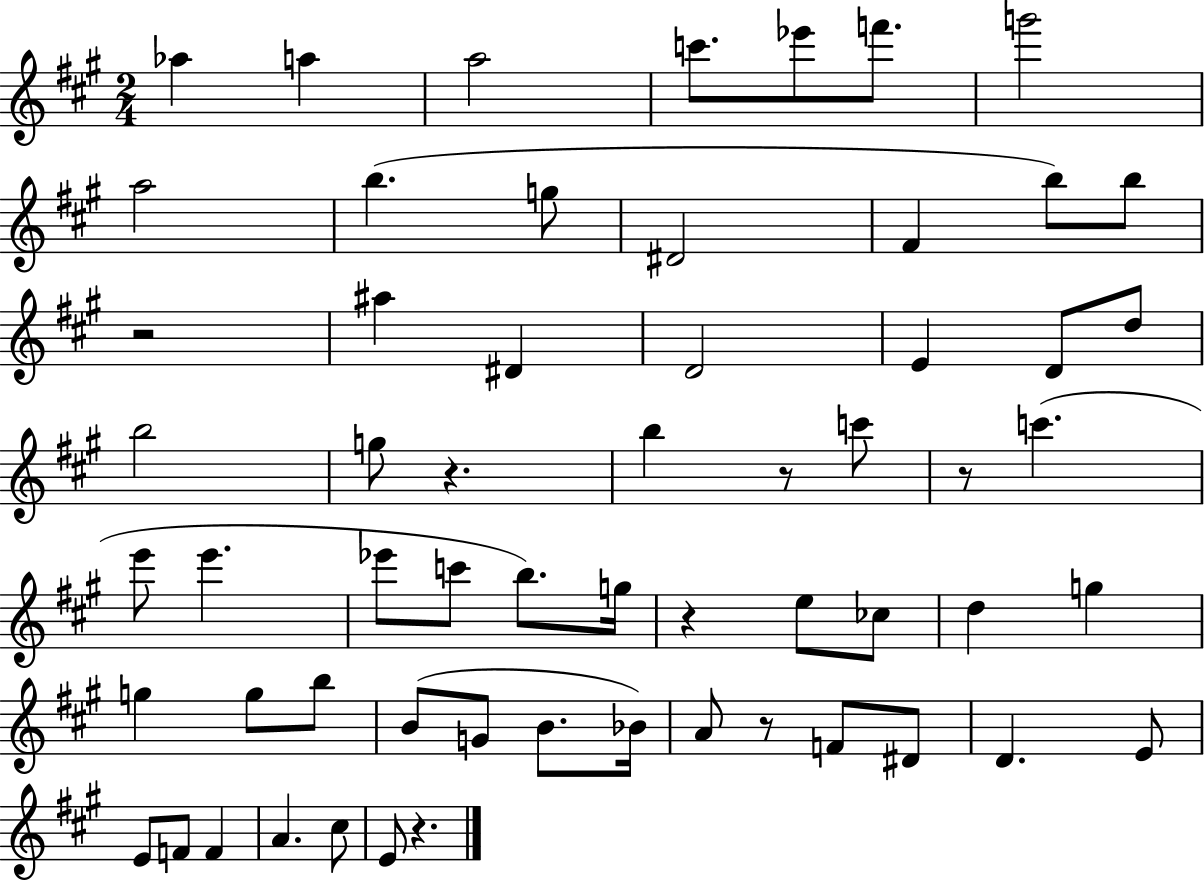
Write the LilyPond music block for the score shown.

{
  \clef treble
  \numericTimeSignature
  \time 2/4
  \key a \major
  aes''4 a''4 | a''2 | c'''8. ees'''8 f'''8. | g'''2 | \break a''2 | b''4.( g''8 | dis'2 | fis'4 b''8) b''8 | \break r2 | ais''4 dis'4 | d'2 | e'4 d'8 d''8 | \break b''2 | g''8 r4. | b''4 r8 c'''8 | r8 c'''4.( | \break e'''8 e'''4. | ees'''8 c'''8 b''8.) g''16 | r4 e''8 ces''8 | d''4 g''4 | \break g''4 g''8 b''8 | b'8( g'8 b'8. bes'16) | a'8 r8 f'8 dis'8 | d'4. e'8 | \break e'8 f'8 f'4 | a'4. cis''8 | e'8 r4. | \bar "|."
}